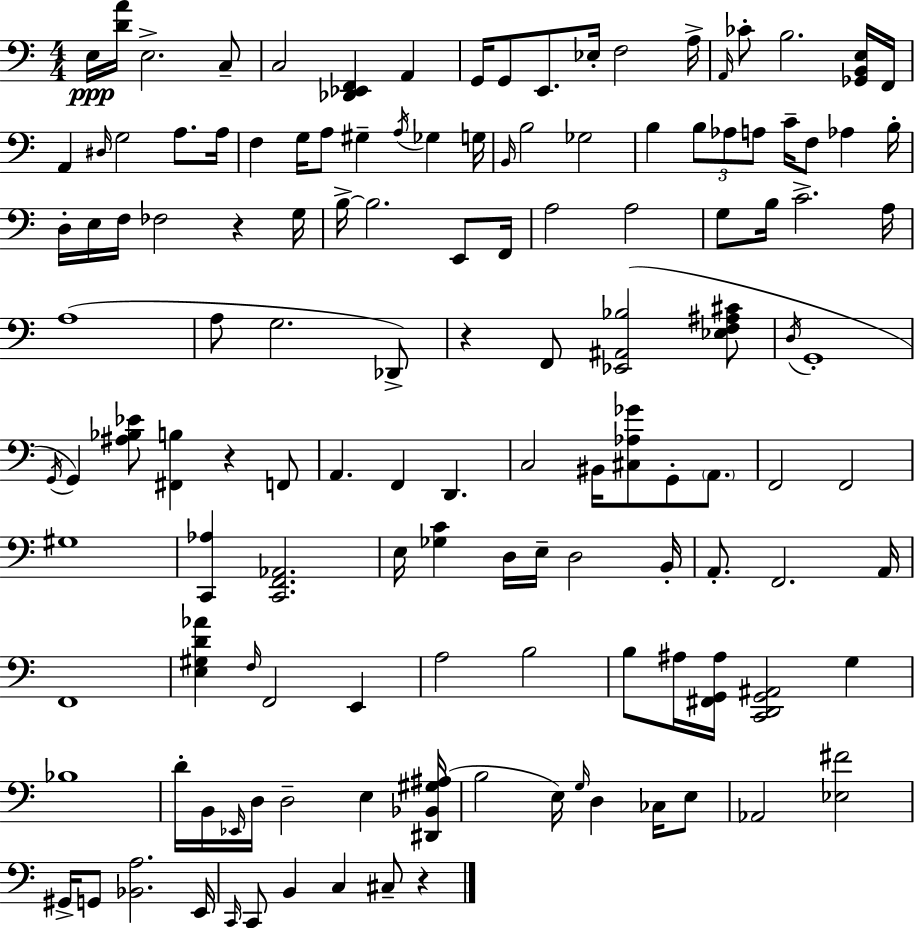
E3/s [D4,A4]/s E3/h. C3/e C3/h [Db2,Eb2,F2]/q A2/q G2/s G2/e E2/e. Eb3/s F3/h A3/s {A2/s} Cb4/e B3/h. [Gb2,B2,E3]/s F2/s A2/q {D#3/s} G3/h A3/e. A3/s F3/q G3/s A3/e G#3/q {A3/s} Gb3/q G3/s {B2/s} B3/h Gb3/h B3/q 3(B3/e Ab3/e A3/e) C4/s F3/e Ab3/q B3/s D3/s E3/s F3/s Fb3/h R/q G3/s B3/s B3/h. E2/e F2/s A3/h A3/h G3/e B3/s C4/h. A3/s A3/w A3/e G3/h. Db2/e R/q F2/e [Eb2,A#2,Bb3]/h [Eb3,F3,A#3,C#4]/e {D3/s} G2/w {G2/s} G2/q [A#3,Bb3,Eb4]/e [F#2,B3]/q R/q F2/e A2/q. F2/q D2/q. C3/h B#2/s [C#3,Ab3,Gb4]/e G2/e A2/e. F2/h F2/h G#3/w [C2,Ab3]/q [C2,F2,Ab2]/h. E3/s [Gb3,C4]/q D3/s E3/s D3/h B2/s A2/e. F2/h. A2/s F2/w [E3,G#3,D4,Ab4]/q {F3/s} F2/h E2/q A3/h B3/h B3/e A#3/s [F#2,G2,A#3]/s [C2,D2,G2,A#2]/h G3/q Bb3/w D4/s B2/s {Eb2/s} D3/s D3/h E3/q [D#2,Bb2,G#3,A#3]/s B3/h E3/s {G3/s} D3/q Cb3/s E3/e Ab2/h [Eb3,F#4]/h G#2/s G2/e [Bb2,A3]/h. E2/s {C2/s} C2/e B2/q C3/q C#3/e R/q